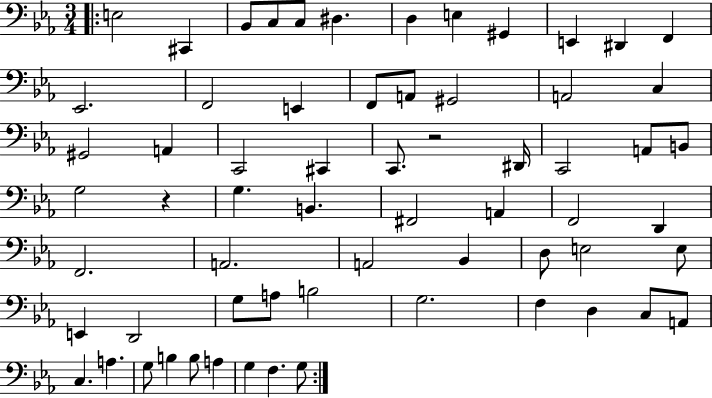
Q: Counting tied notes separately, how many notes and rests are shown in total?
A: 64